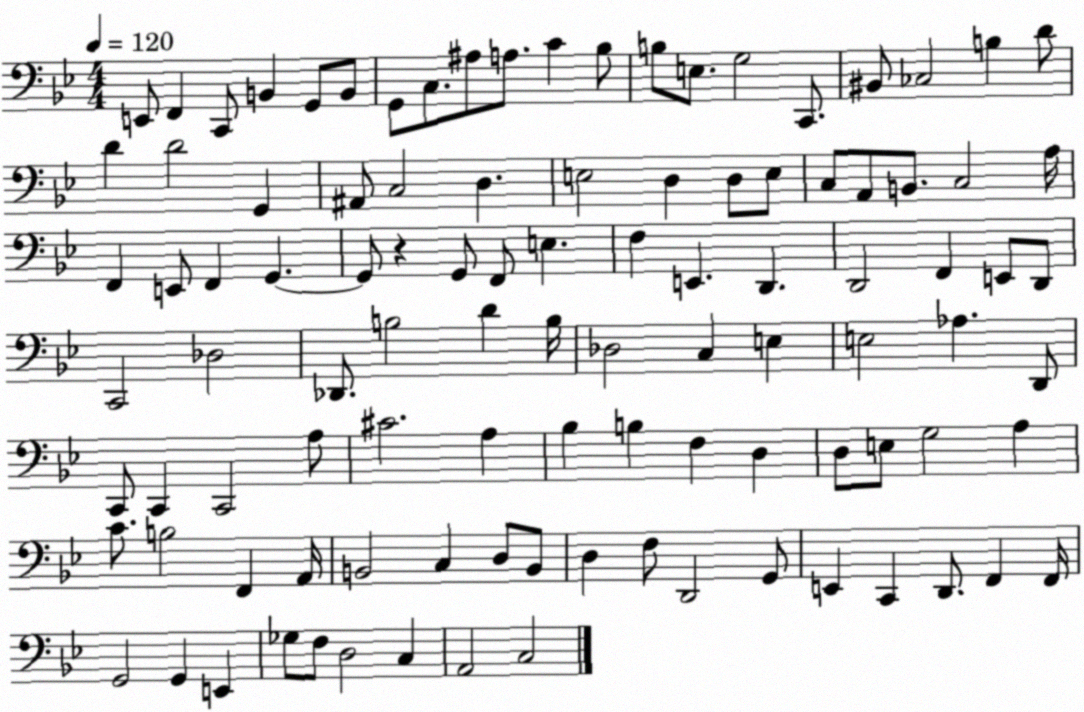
X:1
T:
M:4/4
L:1/8
Q:1/4=120
K:Bb clef=bass
=E,, F,,2 C,, =B,,2 G,, =B,, | G,, C,3/2 ^A, =A,3/2 C2 B, | =B, =E,3/2 G,4 C,,3/2 | ^B,, _C,4 =B,2 D |
D2 D4 G,,2 | ^A,, C,4 D,3 | =E,4 D,2 D, =E, | C, A,, =B,,3/2 C,4 A,/2 |
F,,2 =E,, F,,2 G,,3- | G,, z2 G,, F,, =E,3 | F,2 =E,,3 D,,3 | D,,4 F,,2 =E,, D,, |
C,,4 _D,4 | _D,,3/2 =B,4 =D2 =B,/2 | _D,4 C,2 =E,2 | =E,4 _A,3 D,, |
C,, C,,2 C,,4 A, | ^C6 A,2 | B,2 =B,2 F,2 D,2 | D, =E, G,4 A,2 |
C3/2 =B,4 F,,2 A,,/2 | =B,,4 C,2 D, =B,, | D,2 F, D,,4 G,, | =E,,2 C,,2 D,,3/2 F,,2 F,,/2 |
G,,4 G,,2 =E,,2 | _G, F, D,4 C,2 | A,,4 C,4 |]